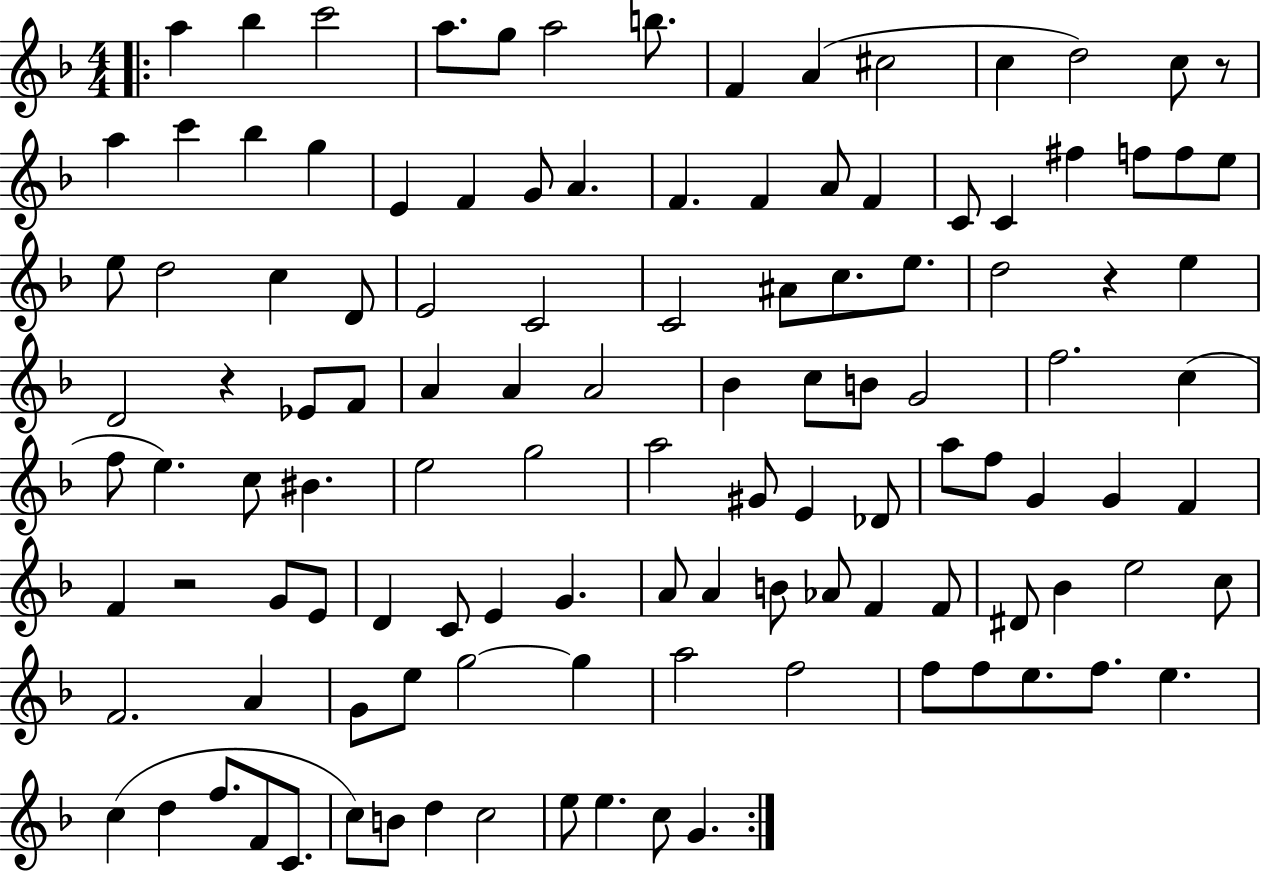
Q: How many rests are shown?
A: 4